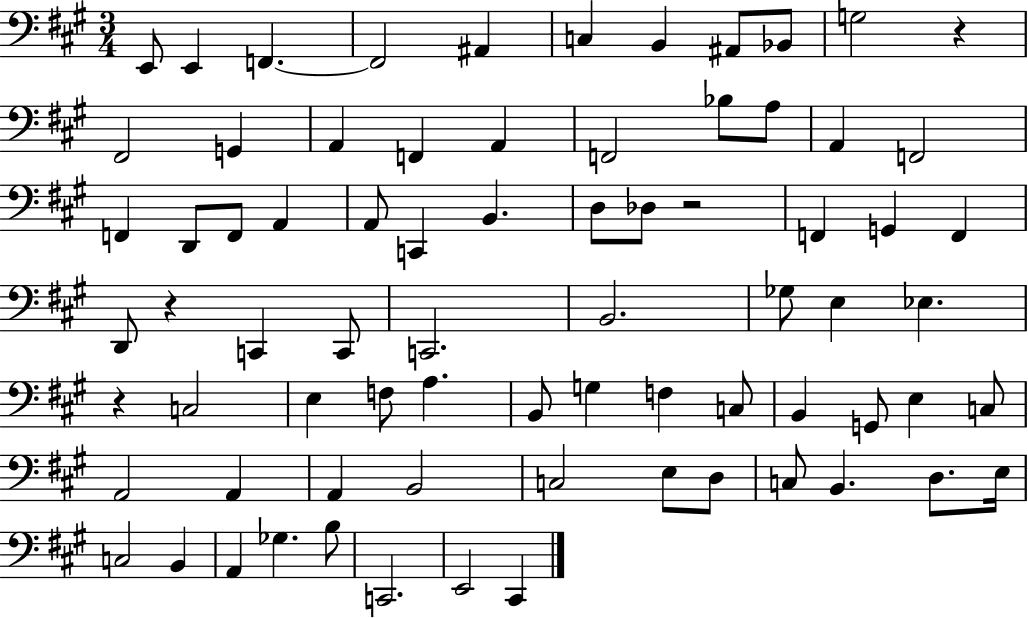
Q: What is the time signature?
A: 3/4